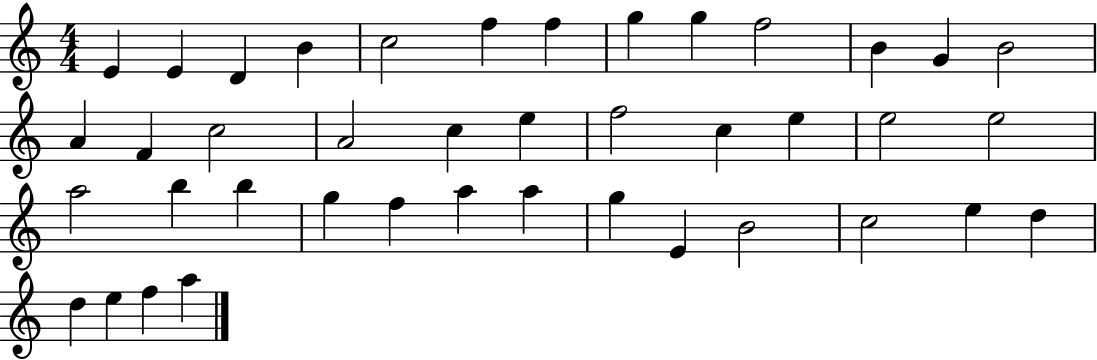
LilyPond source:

{
  \clef treble
  \numericTimeSignature
  \time 4/4
  \key c \major
  e'4 e'4 d'4 b'4 | c''2 f''4 f''4 | g''4 g''4 f''2 | b'4 g'4 b'2 | \break a'4 f'4 c''2 | a'2 c''4 e''4 | f''2 c''4 e''4 | e''2 e''2 | \break a''2 b''4 b''4 | g''4 f''4 a''4 a''4 | g''4 e'4 b'2 | c''2 e''4 d''4 | \break d''4 e''4 f''4 a''4 | \bar "|."
}